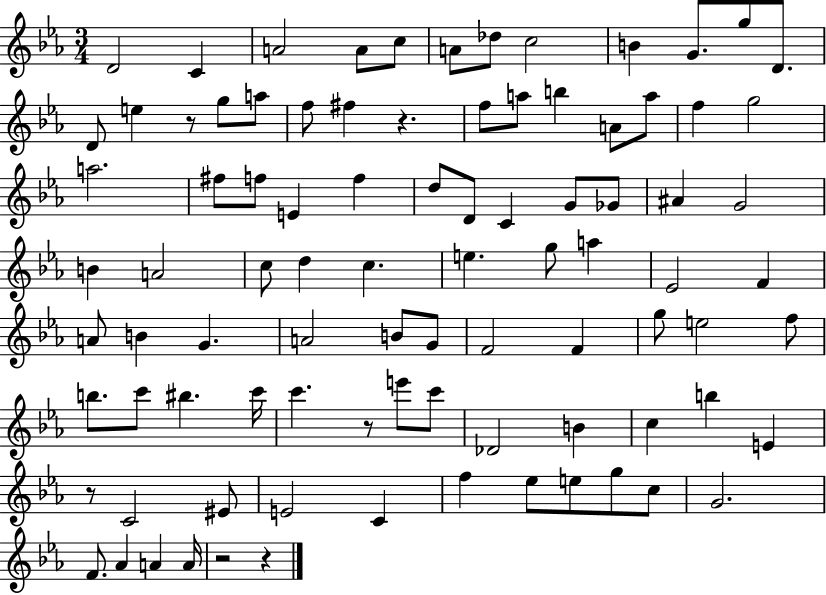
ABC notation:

X:1
T:
M:3/4
L:1/8
K:Eb
D4 C2 | =A4 =A c | =A _d c4 | =B2 G3/2 g D3/2 |
D =e2 z g =a | f ^f2 z3 | f =a =b2 =A =a | f2 g4 |
=a6 | ^f =f =E2 =f2 | d D C2 G _G | ^A2 G4 |
=B2 =A4 | c d2 c3 | =e3 g =a2 | E4 F2 |
=A =B2 G3 | =A4 =B G | F4 F2 | g =e4 f |
=b3/2 c' ^b3 c'/2 | c'3 z =e' c' | _D4 =B2 | c2 =b2 =E2 |
z C4 ^E | =E4 C2 | f2 e =e g c | G6 |
F3/2 A2 =A2 =A/2 | z4 z2 |]